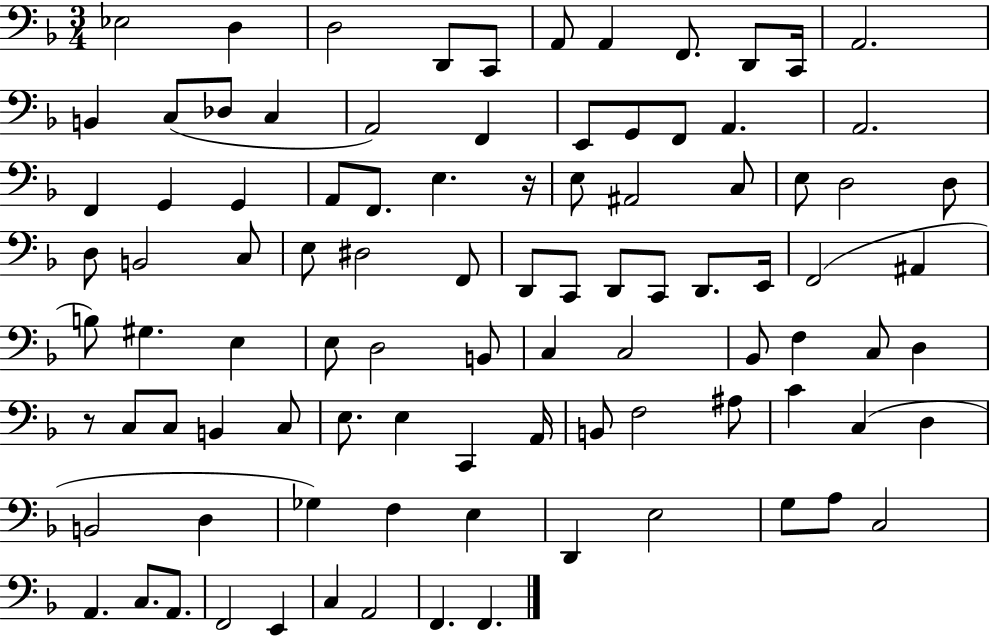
Eb3/h D3/q D3/h D2/e C2/e A2/e A2/q F2/e. D2/e C2/s A2/h. B2/q C3/e Db3/e C3/q A2/h F2/q E2/e G2/e F2/e A2/q. A2/h. F2/q G2/q G2/q A2/e F2/e. E3/q. R/s E3/e A#2/h C3/e E3/e D3/h D3/e D3/e B2/h C3/e E3/e D#3/h F2/e D2/e C2/e D2/e C2/e D2/e. E2/s F2/h A#2/q B3/e G#3/q. E3/q E3/e D3/h B2/e C3/q C3/h Bb2/e F3/q C3/e D3/q R/e C3/e C3/e B2/q C3/e E3/e. E3/q C2/q A2/s B2/e F3/h A#3/e C4/q C3/q D3/q B2/h D3/q Gb3/q F3/q E3/q D2/q E3/h G3/e A3/e C3/h A2/q. C3/e. A2/e. F2/h E2/q C3/q A2/h F2/q. F2/q.